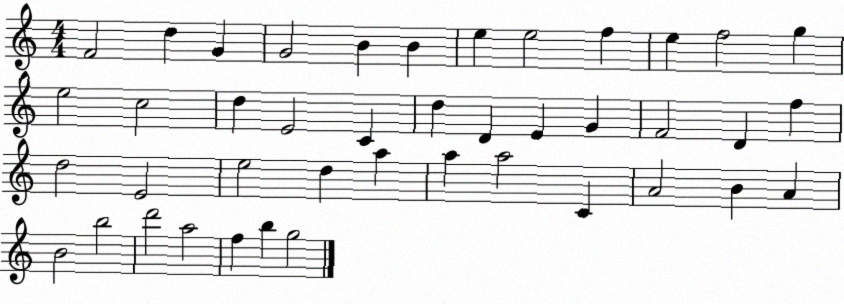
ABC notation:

X:1
T:
M:4/4
L:1/8
K:C
F4 d2 G2 | G4 B2 B2 | e2 e4 f2 | e2 f4 g2 |
e4 c4 | d2 E4 C2 | d2 D2 E2 G2 | F4 D2 f2 |
d4 E4 | e4 d2 a2 | a2 a4 C2 | A4 B2 A2 |
B4 b4 | d'4 a4 | f2 b2 g4 |]